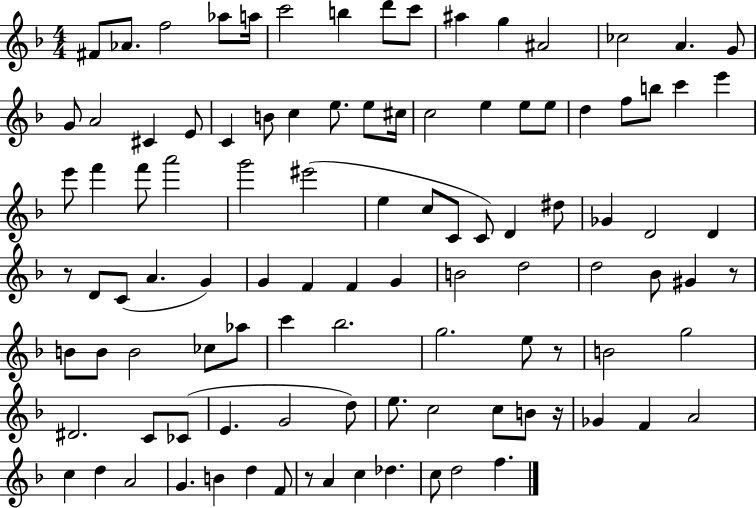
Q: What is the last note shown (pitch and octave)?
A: F5